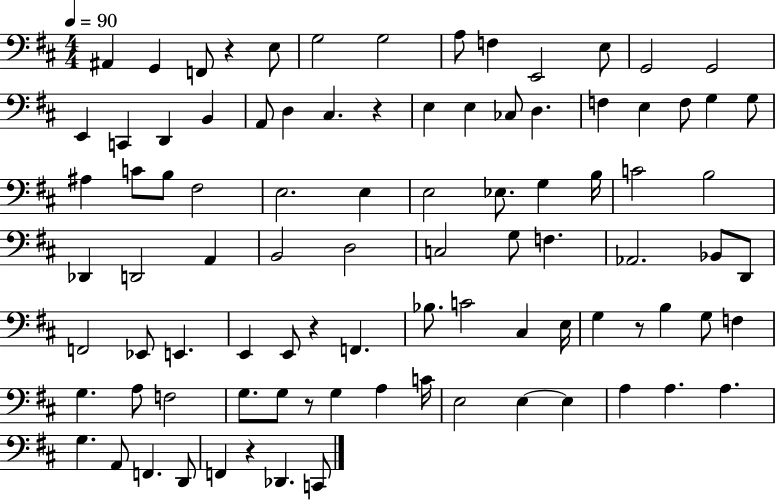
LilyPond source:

{
  \clef bass
  \numericTimeSignature
  \time 4/4
  \key d \major
  \tempo 4 = 90
  ais,4 g,4 f,8 r4 e8 | g2 g2 | a8 f4 e,2 e8 | g,2 g,2 | \break e,4 c,4 d,4 b,4 | a,8 d4 cis4. r4 | e4 e4 ces8 d4. | f4 e4 f8 g4 g8 | \break ais4 c'8 b8 fis2 | e2. e4 | e2 ees8. g4 b16 | c'2 b2 | \break des,4 d,2 a,4 | b,2 d2 | c2 g8 f4. | aes,2. bes,8 d,8 | \break f,2 ees,8 e,4. | e,4 e,8 r4 f,4. | bes8. c'2 cis4 e16 | g4 r8 b4 g8 f4 | \break g4. a8 f2 | g8. g8 r8 g4 a4 c'16 | e2 e4~ e4 | a4 a4. a4. | \break g4. a,8 f,4. d,8 | f,4 r4 des,4. c,8 | \bar "|."
}